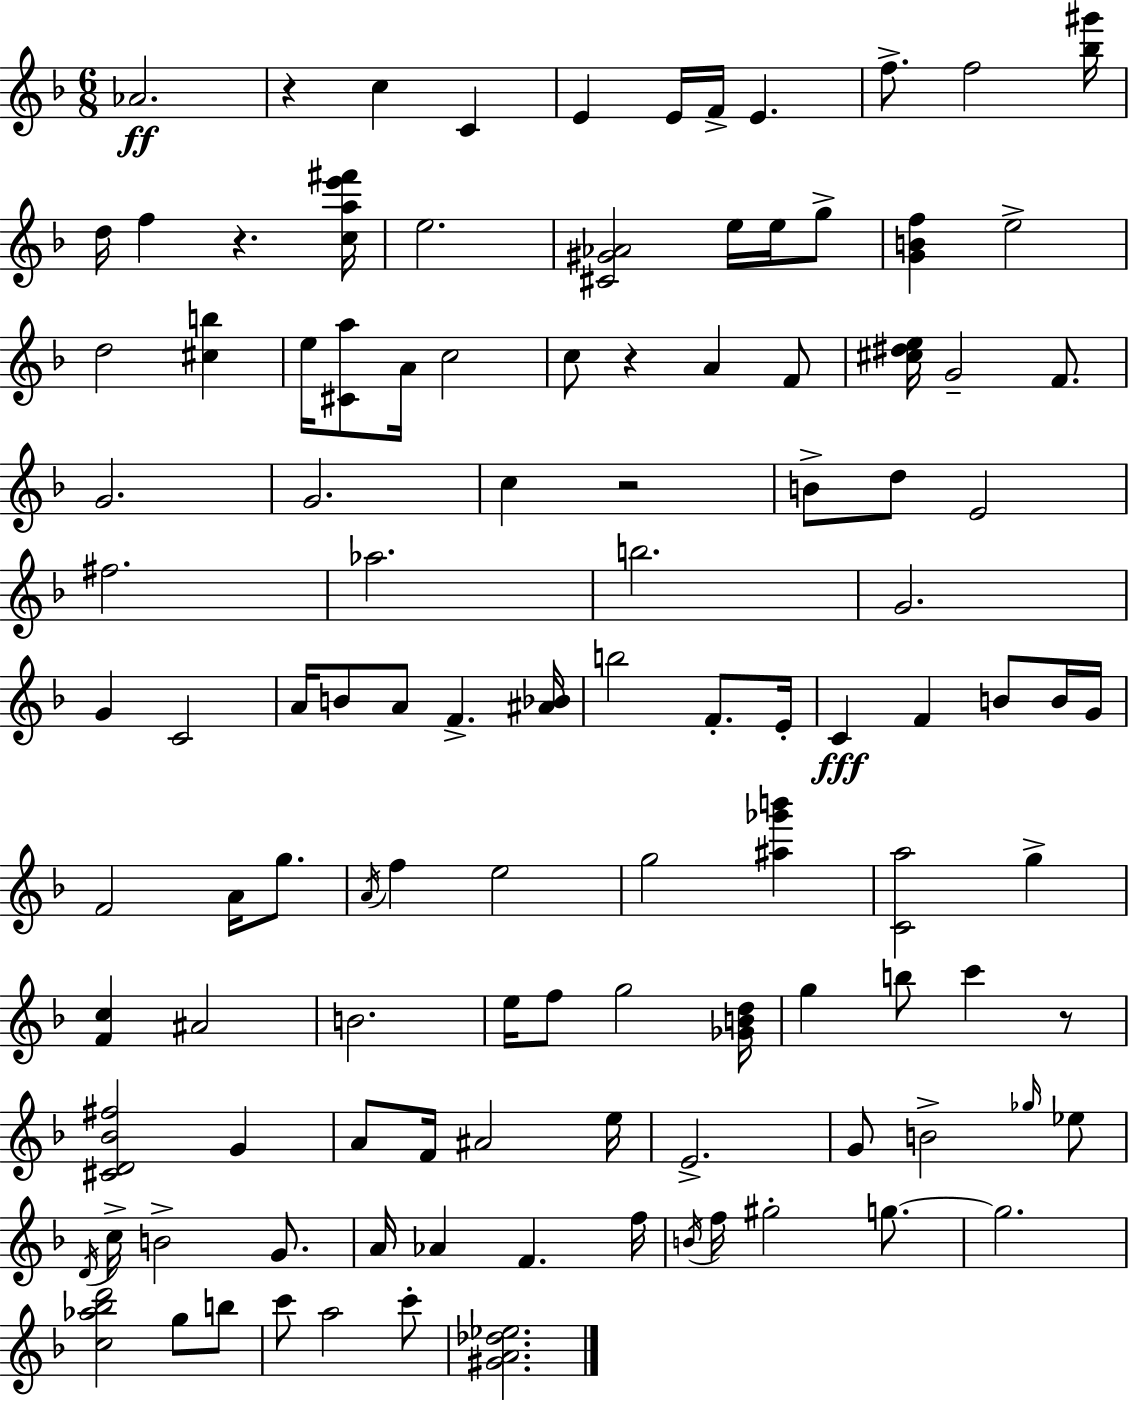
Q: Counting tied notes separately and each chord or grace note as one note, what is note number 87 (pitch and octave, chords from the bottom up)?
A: Gb5